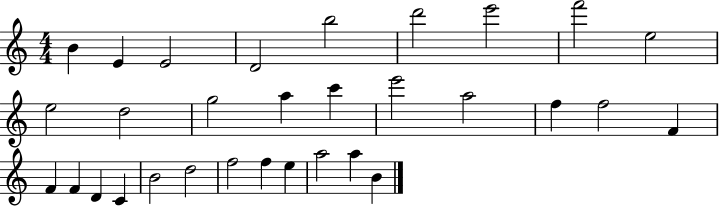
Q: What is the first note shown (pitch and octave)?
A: B4